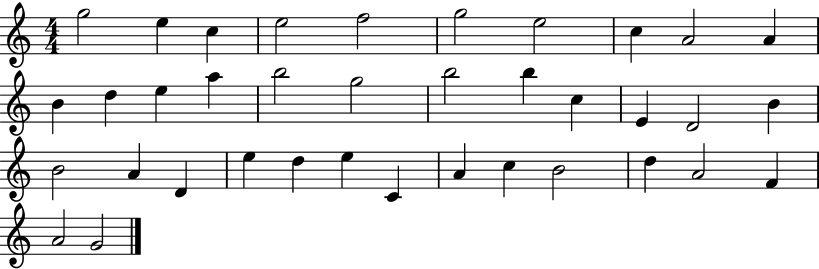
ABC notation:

X:1
T:
M:4/4
L:1/8
K:C
g4 e2 c2 | e4 f4 | g4 e4 | c2 A4 A2 |
B2 d2 e2 a2 | b4 g4 | b4 b2 c2 | E2 D4 B2 |
B4 A2 D2 | e2 d2 e2 C2 | A2 c2 B4 | d2 A4 F2 |
A4 G4 |]